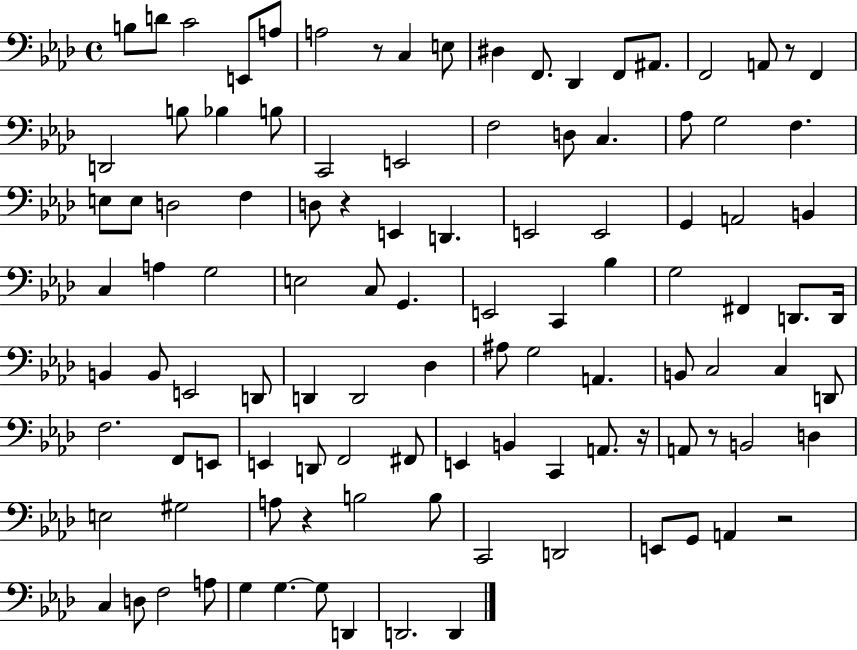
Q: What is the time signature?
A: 4/4